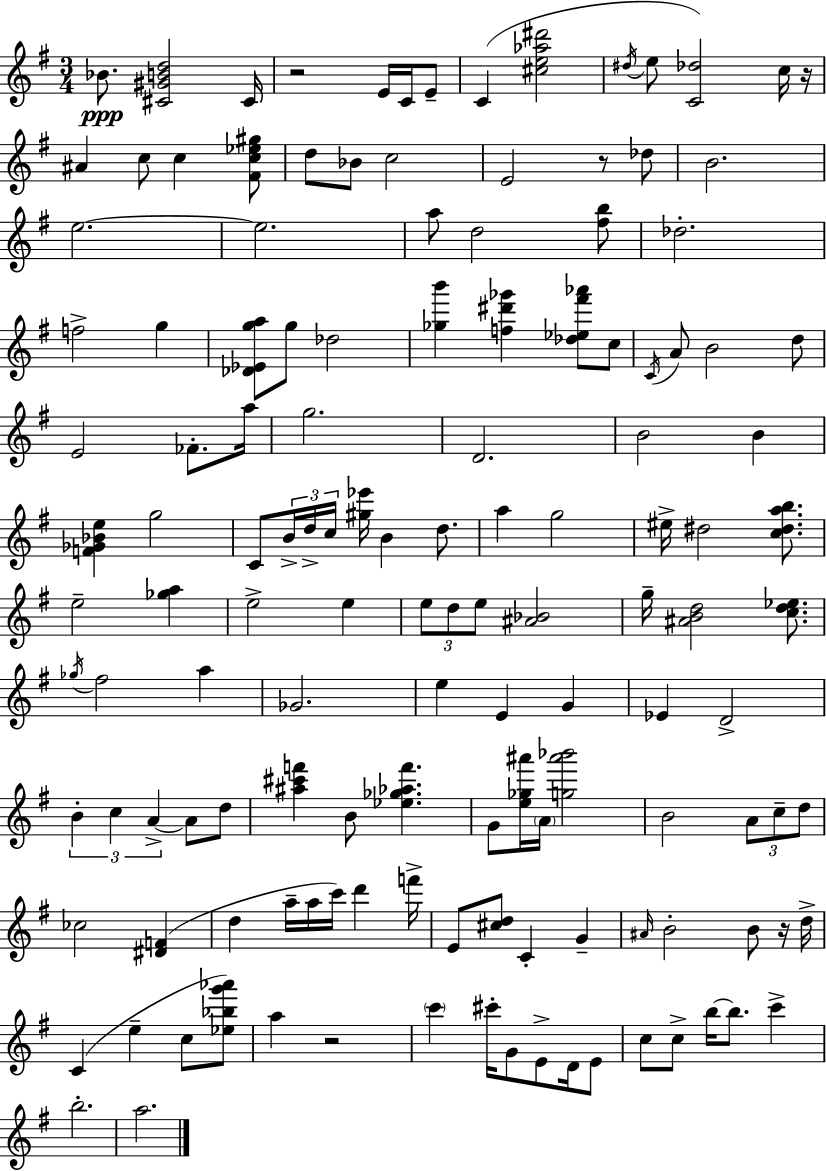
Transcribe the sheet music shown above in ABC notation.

X:1
T:
M:3/4
L:1/8
K:G
!ppp!_B3/2 [^C^G=Bd]4 ^C/2 | z4 E/2 C/2 !tenuto!E | (C2 [^ce_a^d']4 | {/^d/2} e [C_d]4) c/2 z/2 |
^A2 c c2 [Fc_e^g] | d _B c4 | E4 z _d | B6 |
e6- | e6 | a d4 [fb] | ._d6 |
!accent!=f4 g2 | [_D_Ega] g _d4 | [_gb']2 [=f^d'_g']2 [_d_e^f'_a'] c | {/C/2} A B4 d |
E4 ._F3/2 a/2 | g6 | D6 | B4 B2 |
[=F_G_Be]2 =g4 | C (3!accent!B/2 !accent!d/2 c/2 [^g_e']/2 B2 d3/2 | a2 g4 | !accent!^e/2 ^d4 [c^dab]3/2 |
!tenuto!e4 [_ga]2 | !accent!e4 e2 | (3e d e [^A_B]4 | !tenuto!g/2 [^ABd]4 [cd_e]3/2 |
{/_g/2} f4 a2 | _G6 | e2 E2 G2 | _E2 !accent!D4 |
(3.B2 c2 !accent!A2- A d | [^a^c'=f']2 B [_e_g_a=f']3 | G [e_g^a']/2 =A/2 [=g^a'_b']4 | B4 (3A !tenuto!c d |
_c4 ([^D=F]2 | d2 !tenuto!a/2 a/2 c'/2) d'2 !accent!=f'/2 | E [^cd] .=C2 !tenuto!G2 | {^A/2} .B4 B z/2 !accent!d/2 |
(C2 !tenuto!e2 c [_e_bg'_a']) | a2 z4 | c'2 .^c'/2 G !accent!E D/2 E | c !accent!c b/2- b3/2 !accent!c'2 |
.b6 | a6 |]